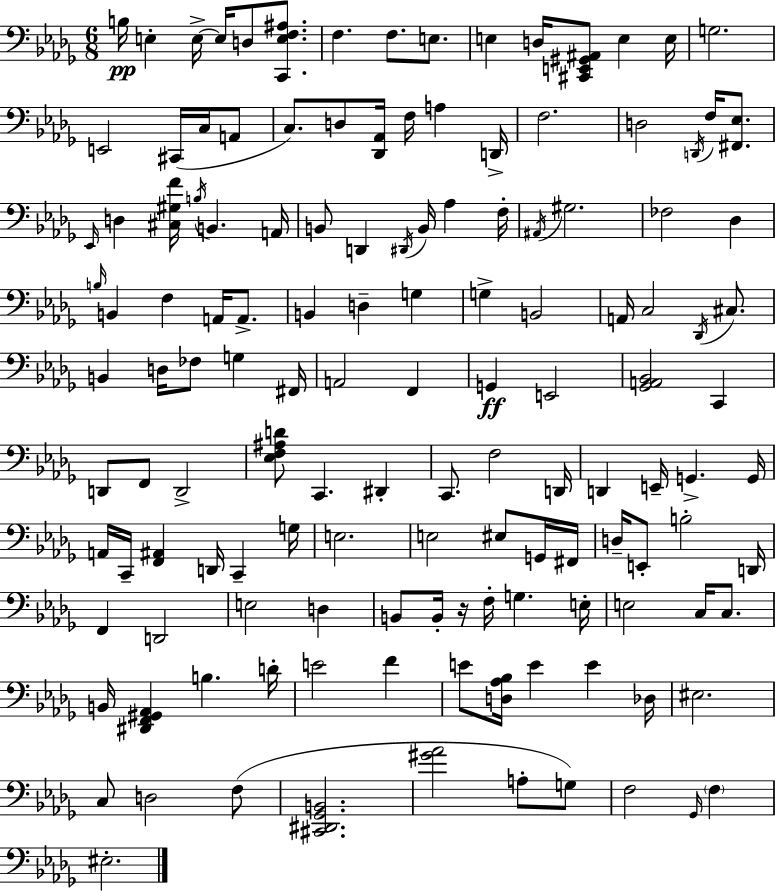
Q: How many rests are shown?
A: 1